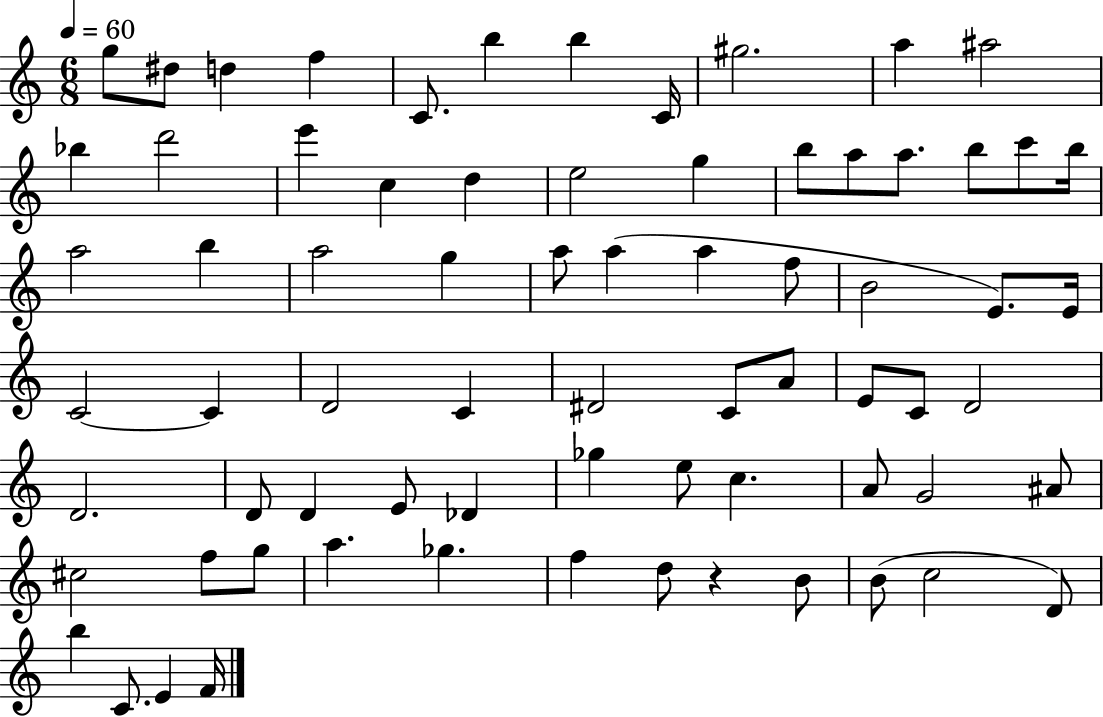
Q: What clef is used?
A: treble